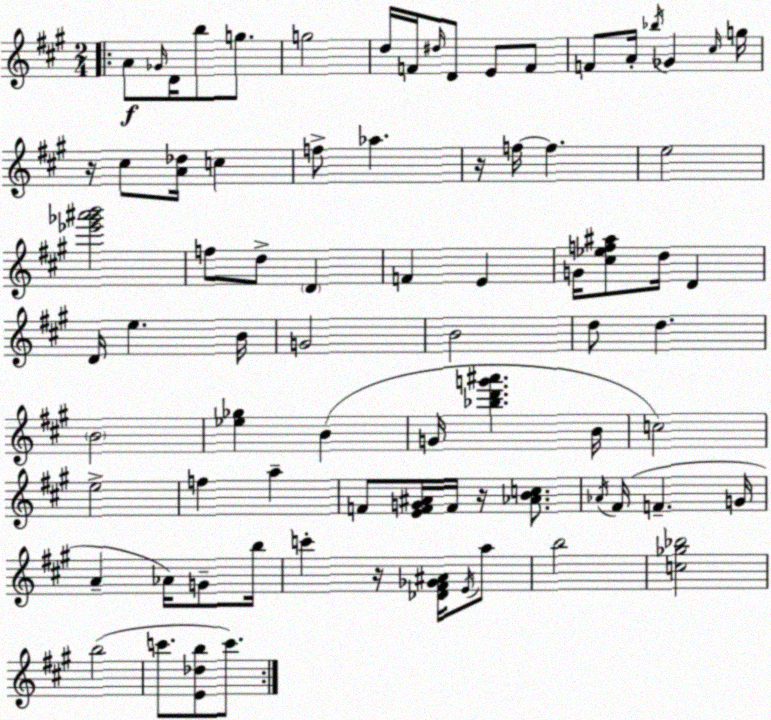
X:1
T:
M:2/4
L:1/8
K:A
|: !f!A {_G/2} D/2 b =g3/2 | =g4 | d/2 =F/2 {^d/2} =D E =F | =F .A/2 {/_b/2} _G2 {c/2} =g/2 |
z/2 c [A_d]/2 =c2 | !accent!=f _a3 | z/2 =f/2- =f3 | e4 |
[_e'_g'^a'b']4 | =f !accent!d D2 | =F2 E2 | =G/2 [c_e=f^a] d/2 D2 |
D/2 e3 B/2 | =G4 | B4 | d d3 |
B4 | [_e_g]2 (B2 | =G/2 [_bd'=g'^a']3 =B/2 | =c4) |
!accent!e4 | =f2 !tenuto!a2 | =F [E=F=G^A]/2 =F/2 z/2 [_AB=c]3/2 | {/_A/2} (F/2 !tenuto!=F3 =G/2 |
!tenuto!A2 _A/2) !tenuto!=G b/2 | .=c'2 z/2 [_DF_G^A]/2 {/E/2} =a | b4 | [=c_g_b]4 |
(b4 | =c'3/2 [E_db] =c'3/2) :|